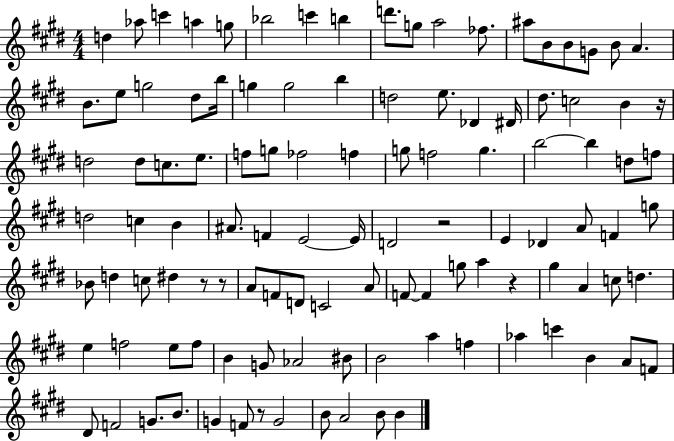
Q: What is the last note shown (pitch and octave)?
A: B4